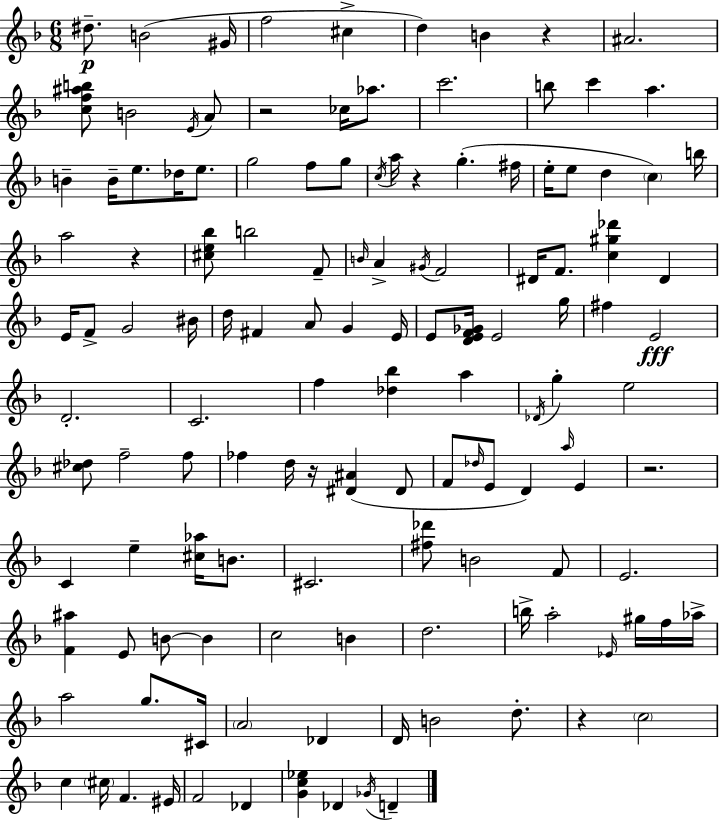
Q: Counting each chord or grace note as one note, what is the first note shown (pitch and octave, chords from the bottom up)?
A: D#5